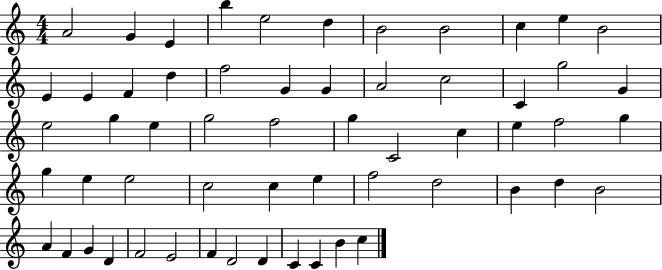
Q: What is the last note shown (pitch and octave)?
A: C5